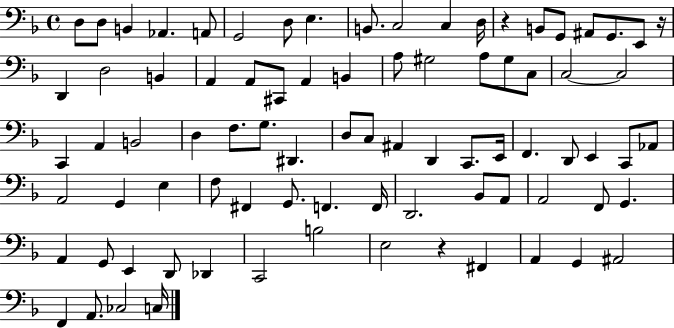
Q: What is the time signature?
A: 4/4